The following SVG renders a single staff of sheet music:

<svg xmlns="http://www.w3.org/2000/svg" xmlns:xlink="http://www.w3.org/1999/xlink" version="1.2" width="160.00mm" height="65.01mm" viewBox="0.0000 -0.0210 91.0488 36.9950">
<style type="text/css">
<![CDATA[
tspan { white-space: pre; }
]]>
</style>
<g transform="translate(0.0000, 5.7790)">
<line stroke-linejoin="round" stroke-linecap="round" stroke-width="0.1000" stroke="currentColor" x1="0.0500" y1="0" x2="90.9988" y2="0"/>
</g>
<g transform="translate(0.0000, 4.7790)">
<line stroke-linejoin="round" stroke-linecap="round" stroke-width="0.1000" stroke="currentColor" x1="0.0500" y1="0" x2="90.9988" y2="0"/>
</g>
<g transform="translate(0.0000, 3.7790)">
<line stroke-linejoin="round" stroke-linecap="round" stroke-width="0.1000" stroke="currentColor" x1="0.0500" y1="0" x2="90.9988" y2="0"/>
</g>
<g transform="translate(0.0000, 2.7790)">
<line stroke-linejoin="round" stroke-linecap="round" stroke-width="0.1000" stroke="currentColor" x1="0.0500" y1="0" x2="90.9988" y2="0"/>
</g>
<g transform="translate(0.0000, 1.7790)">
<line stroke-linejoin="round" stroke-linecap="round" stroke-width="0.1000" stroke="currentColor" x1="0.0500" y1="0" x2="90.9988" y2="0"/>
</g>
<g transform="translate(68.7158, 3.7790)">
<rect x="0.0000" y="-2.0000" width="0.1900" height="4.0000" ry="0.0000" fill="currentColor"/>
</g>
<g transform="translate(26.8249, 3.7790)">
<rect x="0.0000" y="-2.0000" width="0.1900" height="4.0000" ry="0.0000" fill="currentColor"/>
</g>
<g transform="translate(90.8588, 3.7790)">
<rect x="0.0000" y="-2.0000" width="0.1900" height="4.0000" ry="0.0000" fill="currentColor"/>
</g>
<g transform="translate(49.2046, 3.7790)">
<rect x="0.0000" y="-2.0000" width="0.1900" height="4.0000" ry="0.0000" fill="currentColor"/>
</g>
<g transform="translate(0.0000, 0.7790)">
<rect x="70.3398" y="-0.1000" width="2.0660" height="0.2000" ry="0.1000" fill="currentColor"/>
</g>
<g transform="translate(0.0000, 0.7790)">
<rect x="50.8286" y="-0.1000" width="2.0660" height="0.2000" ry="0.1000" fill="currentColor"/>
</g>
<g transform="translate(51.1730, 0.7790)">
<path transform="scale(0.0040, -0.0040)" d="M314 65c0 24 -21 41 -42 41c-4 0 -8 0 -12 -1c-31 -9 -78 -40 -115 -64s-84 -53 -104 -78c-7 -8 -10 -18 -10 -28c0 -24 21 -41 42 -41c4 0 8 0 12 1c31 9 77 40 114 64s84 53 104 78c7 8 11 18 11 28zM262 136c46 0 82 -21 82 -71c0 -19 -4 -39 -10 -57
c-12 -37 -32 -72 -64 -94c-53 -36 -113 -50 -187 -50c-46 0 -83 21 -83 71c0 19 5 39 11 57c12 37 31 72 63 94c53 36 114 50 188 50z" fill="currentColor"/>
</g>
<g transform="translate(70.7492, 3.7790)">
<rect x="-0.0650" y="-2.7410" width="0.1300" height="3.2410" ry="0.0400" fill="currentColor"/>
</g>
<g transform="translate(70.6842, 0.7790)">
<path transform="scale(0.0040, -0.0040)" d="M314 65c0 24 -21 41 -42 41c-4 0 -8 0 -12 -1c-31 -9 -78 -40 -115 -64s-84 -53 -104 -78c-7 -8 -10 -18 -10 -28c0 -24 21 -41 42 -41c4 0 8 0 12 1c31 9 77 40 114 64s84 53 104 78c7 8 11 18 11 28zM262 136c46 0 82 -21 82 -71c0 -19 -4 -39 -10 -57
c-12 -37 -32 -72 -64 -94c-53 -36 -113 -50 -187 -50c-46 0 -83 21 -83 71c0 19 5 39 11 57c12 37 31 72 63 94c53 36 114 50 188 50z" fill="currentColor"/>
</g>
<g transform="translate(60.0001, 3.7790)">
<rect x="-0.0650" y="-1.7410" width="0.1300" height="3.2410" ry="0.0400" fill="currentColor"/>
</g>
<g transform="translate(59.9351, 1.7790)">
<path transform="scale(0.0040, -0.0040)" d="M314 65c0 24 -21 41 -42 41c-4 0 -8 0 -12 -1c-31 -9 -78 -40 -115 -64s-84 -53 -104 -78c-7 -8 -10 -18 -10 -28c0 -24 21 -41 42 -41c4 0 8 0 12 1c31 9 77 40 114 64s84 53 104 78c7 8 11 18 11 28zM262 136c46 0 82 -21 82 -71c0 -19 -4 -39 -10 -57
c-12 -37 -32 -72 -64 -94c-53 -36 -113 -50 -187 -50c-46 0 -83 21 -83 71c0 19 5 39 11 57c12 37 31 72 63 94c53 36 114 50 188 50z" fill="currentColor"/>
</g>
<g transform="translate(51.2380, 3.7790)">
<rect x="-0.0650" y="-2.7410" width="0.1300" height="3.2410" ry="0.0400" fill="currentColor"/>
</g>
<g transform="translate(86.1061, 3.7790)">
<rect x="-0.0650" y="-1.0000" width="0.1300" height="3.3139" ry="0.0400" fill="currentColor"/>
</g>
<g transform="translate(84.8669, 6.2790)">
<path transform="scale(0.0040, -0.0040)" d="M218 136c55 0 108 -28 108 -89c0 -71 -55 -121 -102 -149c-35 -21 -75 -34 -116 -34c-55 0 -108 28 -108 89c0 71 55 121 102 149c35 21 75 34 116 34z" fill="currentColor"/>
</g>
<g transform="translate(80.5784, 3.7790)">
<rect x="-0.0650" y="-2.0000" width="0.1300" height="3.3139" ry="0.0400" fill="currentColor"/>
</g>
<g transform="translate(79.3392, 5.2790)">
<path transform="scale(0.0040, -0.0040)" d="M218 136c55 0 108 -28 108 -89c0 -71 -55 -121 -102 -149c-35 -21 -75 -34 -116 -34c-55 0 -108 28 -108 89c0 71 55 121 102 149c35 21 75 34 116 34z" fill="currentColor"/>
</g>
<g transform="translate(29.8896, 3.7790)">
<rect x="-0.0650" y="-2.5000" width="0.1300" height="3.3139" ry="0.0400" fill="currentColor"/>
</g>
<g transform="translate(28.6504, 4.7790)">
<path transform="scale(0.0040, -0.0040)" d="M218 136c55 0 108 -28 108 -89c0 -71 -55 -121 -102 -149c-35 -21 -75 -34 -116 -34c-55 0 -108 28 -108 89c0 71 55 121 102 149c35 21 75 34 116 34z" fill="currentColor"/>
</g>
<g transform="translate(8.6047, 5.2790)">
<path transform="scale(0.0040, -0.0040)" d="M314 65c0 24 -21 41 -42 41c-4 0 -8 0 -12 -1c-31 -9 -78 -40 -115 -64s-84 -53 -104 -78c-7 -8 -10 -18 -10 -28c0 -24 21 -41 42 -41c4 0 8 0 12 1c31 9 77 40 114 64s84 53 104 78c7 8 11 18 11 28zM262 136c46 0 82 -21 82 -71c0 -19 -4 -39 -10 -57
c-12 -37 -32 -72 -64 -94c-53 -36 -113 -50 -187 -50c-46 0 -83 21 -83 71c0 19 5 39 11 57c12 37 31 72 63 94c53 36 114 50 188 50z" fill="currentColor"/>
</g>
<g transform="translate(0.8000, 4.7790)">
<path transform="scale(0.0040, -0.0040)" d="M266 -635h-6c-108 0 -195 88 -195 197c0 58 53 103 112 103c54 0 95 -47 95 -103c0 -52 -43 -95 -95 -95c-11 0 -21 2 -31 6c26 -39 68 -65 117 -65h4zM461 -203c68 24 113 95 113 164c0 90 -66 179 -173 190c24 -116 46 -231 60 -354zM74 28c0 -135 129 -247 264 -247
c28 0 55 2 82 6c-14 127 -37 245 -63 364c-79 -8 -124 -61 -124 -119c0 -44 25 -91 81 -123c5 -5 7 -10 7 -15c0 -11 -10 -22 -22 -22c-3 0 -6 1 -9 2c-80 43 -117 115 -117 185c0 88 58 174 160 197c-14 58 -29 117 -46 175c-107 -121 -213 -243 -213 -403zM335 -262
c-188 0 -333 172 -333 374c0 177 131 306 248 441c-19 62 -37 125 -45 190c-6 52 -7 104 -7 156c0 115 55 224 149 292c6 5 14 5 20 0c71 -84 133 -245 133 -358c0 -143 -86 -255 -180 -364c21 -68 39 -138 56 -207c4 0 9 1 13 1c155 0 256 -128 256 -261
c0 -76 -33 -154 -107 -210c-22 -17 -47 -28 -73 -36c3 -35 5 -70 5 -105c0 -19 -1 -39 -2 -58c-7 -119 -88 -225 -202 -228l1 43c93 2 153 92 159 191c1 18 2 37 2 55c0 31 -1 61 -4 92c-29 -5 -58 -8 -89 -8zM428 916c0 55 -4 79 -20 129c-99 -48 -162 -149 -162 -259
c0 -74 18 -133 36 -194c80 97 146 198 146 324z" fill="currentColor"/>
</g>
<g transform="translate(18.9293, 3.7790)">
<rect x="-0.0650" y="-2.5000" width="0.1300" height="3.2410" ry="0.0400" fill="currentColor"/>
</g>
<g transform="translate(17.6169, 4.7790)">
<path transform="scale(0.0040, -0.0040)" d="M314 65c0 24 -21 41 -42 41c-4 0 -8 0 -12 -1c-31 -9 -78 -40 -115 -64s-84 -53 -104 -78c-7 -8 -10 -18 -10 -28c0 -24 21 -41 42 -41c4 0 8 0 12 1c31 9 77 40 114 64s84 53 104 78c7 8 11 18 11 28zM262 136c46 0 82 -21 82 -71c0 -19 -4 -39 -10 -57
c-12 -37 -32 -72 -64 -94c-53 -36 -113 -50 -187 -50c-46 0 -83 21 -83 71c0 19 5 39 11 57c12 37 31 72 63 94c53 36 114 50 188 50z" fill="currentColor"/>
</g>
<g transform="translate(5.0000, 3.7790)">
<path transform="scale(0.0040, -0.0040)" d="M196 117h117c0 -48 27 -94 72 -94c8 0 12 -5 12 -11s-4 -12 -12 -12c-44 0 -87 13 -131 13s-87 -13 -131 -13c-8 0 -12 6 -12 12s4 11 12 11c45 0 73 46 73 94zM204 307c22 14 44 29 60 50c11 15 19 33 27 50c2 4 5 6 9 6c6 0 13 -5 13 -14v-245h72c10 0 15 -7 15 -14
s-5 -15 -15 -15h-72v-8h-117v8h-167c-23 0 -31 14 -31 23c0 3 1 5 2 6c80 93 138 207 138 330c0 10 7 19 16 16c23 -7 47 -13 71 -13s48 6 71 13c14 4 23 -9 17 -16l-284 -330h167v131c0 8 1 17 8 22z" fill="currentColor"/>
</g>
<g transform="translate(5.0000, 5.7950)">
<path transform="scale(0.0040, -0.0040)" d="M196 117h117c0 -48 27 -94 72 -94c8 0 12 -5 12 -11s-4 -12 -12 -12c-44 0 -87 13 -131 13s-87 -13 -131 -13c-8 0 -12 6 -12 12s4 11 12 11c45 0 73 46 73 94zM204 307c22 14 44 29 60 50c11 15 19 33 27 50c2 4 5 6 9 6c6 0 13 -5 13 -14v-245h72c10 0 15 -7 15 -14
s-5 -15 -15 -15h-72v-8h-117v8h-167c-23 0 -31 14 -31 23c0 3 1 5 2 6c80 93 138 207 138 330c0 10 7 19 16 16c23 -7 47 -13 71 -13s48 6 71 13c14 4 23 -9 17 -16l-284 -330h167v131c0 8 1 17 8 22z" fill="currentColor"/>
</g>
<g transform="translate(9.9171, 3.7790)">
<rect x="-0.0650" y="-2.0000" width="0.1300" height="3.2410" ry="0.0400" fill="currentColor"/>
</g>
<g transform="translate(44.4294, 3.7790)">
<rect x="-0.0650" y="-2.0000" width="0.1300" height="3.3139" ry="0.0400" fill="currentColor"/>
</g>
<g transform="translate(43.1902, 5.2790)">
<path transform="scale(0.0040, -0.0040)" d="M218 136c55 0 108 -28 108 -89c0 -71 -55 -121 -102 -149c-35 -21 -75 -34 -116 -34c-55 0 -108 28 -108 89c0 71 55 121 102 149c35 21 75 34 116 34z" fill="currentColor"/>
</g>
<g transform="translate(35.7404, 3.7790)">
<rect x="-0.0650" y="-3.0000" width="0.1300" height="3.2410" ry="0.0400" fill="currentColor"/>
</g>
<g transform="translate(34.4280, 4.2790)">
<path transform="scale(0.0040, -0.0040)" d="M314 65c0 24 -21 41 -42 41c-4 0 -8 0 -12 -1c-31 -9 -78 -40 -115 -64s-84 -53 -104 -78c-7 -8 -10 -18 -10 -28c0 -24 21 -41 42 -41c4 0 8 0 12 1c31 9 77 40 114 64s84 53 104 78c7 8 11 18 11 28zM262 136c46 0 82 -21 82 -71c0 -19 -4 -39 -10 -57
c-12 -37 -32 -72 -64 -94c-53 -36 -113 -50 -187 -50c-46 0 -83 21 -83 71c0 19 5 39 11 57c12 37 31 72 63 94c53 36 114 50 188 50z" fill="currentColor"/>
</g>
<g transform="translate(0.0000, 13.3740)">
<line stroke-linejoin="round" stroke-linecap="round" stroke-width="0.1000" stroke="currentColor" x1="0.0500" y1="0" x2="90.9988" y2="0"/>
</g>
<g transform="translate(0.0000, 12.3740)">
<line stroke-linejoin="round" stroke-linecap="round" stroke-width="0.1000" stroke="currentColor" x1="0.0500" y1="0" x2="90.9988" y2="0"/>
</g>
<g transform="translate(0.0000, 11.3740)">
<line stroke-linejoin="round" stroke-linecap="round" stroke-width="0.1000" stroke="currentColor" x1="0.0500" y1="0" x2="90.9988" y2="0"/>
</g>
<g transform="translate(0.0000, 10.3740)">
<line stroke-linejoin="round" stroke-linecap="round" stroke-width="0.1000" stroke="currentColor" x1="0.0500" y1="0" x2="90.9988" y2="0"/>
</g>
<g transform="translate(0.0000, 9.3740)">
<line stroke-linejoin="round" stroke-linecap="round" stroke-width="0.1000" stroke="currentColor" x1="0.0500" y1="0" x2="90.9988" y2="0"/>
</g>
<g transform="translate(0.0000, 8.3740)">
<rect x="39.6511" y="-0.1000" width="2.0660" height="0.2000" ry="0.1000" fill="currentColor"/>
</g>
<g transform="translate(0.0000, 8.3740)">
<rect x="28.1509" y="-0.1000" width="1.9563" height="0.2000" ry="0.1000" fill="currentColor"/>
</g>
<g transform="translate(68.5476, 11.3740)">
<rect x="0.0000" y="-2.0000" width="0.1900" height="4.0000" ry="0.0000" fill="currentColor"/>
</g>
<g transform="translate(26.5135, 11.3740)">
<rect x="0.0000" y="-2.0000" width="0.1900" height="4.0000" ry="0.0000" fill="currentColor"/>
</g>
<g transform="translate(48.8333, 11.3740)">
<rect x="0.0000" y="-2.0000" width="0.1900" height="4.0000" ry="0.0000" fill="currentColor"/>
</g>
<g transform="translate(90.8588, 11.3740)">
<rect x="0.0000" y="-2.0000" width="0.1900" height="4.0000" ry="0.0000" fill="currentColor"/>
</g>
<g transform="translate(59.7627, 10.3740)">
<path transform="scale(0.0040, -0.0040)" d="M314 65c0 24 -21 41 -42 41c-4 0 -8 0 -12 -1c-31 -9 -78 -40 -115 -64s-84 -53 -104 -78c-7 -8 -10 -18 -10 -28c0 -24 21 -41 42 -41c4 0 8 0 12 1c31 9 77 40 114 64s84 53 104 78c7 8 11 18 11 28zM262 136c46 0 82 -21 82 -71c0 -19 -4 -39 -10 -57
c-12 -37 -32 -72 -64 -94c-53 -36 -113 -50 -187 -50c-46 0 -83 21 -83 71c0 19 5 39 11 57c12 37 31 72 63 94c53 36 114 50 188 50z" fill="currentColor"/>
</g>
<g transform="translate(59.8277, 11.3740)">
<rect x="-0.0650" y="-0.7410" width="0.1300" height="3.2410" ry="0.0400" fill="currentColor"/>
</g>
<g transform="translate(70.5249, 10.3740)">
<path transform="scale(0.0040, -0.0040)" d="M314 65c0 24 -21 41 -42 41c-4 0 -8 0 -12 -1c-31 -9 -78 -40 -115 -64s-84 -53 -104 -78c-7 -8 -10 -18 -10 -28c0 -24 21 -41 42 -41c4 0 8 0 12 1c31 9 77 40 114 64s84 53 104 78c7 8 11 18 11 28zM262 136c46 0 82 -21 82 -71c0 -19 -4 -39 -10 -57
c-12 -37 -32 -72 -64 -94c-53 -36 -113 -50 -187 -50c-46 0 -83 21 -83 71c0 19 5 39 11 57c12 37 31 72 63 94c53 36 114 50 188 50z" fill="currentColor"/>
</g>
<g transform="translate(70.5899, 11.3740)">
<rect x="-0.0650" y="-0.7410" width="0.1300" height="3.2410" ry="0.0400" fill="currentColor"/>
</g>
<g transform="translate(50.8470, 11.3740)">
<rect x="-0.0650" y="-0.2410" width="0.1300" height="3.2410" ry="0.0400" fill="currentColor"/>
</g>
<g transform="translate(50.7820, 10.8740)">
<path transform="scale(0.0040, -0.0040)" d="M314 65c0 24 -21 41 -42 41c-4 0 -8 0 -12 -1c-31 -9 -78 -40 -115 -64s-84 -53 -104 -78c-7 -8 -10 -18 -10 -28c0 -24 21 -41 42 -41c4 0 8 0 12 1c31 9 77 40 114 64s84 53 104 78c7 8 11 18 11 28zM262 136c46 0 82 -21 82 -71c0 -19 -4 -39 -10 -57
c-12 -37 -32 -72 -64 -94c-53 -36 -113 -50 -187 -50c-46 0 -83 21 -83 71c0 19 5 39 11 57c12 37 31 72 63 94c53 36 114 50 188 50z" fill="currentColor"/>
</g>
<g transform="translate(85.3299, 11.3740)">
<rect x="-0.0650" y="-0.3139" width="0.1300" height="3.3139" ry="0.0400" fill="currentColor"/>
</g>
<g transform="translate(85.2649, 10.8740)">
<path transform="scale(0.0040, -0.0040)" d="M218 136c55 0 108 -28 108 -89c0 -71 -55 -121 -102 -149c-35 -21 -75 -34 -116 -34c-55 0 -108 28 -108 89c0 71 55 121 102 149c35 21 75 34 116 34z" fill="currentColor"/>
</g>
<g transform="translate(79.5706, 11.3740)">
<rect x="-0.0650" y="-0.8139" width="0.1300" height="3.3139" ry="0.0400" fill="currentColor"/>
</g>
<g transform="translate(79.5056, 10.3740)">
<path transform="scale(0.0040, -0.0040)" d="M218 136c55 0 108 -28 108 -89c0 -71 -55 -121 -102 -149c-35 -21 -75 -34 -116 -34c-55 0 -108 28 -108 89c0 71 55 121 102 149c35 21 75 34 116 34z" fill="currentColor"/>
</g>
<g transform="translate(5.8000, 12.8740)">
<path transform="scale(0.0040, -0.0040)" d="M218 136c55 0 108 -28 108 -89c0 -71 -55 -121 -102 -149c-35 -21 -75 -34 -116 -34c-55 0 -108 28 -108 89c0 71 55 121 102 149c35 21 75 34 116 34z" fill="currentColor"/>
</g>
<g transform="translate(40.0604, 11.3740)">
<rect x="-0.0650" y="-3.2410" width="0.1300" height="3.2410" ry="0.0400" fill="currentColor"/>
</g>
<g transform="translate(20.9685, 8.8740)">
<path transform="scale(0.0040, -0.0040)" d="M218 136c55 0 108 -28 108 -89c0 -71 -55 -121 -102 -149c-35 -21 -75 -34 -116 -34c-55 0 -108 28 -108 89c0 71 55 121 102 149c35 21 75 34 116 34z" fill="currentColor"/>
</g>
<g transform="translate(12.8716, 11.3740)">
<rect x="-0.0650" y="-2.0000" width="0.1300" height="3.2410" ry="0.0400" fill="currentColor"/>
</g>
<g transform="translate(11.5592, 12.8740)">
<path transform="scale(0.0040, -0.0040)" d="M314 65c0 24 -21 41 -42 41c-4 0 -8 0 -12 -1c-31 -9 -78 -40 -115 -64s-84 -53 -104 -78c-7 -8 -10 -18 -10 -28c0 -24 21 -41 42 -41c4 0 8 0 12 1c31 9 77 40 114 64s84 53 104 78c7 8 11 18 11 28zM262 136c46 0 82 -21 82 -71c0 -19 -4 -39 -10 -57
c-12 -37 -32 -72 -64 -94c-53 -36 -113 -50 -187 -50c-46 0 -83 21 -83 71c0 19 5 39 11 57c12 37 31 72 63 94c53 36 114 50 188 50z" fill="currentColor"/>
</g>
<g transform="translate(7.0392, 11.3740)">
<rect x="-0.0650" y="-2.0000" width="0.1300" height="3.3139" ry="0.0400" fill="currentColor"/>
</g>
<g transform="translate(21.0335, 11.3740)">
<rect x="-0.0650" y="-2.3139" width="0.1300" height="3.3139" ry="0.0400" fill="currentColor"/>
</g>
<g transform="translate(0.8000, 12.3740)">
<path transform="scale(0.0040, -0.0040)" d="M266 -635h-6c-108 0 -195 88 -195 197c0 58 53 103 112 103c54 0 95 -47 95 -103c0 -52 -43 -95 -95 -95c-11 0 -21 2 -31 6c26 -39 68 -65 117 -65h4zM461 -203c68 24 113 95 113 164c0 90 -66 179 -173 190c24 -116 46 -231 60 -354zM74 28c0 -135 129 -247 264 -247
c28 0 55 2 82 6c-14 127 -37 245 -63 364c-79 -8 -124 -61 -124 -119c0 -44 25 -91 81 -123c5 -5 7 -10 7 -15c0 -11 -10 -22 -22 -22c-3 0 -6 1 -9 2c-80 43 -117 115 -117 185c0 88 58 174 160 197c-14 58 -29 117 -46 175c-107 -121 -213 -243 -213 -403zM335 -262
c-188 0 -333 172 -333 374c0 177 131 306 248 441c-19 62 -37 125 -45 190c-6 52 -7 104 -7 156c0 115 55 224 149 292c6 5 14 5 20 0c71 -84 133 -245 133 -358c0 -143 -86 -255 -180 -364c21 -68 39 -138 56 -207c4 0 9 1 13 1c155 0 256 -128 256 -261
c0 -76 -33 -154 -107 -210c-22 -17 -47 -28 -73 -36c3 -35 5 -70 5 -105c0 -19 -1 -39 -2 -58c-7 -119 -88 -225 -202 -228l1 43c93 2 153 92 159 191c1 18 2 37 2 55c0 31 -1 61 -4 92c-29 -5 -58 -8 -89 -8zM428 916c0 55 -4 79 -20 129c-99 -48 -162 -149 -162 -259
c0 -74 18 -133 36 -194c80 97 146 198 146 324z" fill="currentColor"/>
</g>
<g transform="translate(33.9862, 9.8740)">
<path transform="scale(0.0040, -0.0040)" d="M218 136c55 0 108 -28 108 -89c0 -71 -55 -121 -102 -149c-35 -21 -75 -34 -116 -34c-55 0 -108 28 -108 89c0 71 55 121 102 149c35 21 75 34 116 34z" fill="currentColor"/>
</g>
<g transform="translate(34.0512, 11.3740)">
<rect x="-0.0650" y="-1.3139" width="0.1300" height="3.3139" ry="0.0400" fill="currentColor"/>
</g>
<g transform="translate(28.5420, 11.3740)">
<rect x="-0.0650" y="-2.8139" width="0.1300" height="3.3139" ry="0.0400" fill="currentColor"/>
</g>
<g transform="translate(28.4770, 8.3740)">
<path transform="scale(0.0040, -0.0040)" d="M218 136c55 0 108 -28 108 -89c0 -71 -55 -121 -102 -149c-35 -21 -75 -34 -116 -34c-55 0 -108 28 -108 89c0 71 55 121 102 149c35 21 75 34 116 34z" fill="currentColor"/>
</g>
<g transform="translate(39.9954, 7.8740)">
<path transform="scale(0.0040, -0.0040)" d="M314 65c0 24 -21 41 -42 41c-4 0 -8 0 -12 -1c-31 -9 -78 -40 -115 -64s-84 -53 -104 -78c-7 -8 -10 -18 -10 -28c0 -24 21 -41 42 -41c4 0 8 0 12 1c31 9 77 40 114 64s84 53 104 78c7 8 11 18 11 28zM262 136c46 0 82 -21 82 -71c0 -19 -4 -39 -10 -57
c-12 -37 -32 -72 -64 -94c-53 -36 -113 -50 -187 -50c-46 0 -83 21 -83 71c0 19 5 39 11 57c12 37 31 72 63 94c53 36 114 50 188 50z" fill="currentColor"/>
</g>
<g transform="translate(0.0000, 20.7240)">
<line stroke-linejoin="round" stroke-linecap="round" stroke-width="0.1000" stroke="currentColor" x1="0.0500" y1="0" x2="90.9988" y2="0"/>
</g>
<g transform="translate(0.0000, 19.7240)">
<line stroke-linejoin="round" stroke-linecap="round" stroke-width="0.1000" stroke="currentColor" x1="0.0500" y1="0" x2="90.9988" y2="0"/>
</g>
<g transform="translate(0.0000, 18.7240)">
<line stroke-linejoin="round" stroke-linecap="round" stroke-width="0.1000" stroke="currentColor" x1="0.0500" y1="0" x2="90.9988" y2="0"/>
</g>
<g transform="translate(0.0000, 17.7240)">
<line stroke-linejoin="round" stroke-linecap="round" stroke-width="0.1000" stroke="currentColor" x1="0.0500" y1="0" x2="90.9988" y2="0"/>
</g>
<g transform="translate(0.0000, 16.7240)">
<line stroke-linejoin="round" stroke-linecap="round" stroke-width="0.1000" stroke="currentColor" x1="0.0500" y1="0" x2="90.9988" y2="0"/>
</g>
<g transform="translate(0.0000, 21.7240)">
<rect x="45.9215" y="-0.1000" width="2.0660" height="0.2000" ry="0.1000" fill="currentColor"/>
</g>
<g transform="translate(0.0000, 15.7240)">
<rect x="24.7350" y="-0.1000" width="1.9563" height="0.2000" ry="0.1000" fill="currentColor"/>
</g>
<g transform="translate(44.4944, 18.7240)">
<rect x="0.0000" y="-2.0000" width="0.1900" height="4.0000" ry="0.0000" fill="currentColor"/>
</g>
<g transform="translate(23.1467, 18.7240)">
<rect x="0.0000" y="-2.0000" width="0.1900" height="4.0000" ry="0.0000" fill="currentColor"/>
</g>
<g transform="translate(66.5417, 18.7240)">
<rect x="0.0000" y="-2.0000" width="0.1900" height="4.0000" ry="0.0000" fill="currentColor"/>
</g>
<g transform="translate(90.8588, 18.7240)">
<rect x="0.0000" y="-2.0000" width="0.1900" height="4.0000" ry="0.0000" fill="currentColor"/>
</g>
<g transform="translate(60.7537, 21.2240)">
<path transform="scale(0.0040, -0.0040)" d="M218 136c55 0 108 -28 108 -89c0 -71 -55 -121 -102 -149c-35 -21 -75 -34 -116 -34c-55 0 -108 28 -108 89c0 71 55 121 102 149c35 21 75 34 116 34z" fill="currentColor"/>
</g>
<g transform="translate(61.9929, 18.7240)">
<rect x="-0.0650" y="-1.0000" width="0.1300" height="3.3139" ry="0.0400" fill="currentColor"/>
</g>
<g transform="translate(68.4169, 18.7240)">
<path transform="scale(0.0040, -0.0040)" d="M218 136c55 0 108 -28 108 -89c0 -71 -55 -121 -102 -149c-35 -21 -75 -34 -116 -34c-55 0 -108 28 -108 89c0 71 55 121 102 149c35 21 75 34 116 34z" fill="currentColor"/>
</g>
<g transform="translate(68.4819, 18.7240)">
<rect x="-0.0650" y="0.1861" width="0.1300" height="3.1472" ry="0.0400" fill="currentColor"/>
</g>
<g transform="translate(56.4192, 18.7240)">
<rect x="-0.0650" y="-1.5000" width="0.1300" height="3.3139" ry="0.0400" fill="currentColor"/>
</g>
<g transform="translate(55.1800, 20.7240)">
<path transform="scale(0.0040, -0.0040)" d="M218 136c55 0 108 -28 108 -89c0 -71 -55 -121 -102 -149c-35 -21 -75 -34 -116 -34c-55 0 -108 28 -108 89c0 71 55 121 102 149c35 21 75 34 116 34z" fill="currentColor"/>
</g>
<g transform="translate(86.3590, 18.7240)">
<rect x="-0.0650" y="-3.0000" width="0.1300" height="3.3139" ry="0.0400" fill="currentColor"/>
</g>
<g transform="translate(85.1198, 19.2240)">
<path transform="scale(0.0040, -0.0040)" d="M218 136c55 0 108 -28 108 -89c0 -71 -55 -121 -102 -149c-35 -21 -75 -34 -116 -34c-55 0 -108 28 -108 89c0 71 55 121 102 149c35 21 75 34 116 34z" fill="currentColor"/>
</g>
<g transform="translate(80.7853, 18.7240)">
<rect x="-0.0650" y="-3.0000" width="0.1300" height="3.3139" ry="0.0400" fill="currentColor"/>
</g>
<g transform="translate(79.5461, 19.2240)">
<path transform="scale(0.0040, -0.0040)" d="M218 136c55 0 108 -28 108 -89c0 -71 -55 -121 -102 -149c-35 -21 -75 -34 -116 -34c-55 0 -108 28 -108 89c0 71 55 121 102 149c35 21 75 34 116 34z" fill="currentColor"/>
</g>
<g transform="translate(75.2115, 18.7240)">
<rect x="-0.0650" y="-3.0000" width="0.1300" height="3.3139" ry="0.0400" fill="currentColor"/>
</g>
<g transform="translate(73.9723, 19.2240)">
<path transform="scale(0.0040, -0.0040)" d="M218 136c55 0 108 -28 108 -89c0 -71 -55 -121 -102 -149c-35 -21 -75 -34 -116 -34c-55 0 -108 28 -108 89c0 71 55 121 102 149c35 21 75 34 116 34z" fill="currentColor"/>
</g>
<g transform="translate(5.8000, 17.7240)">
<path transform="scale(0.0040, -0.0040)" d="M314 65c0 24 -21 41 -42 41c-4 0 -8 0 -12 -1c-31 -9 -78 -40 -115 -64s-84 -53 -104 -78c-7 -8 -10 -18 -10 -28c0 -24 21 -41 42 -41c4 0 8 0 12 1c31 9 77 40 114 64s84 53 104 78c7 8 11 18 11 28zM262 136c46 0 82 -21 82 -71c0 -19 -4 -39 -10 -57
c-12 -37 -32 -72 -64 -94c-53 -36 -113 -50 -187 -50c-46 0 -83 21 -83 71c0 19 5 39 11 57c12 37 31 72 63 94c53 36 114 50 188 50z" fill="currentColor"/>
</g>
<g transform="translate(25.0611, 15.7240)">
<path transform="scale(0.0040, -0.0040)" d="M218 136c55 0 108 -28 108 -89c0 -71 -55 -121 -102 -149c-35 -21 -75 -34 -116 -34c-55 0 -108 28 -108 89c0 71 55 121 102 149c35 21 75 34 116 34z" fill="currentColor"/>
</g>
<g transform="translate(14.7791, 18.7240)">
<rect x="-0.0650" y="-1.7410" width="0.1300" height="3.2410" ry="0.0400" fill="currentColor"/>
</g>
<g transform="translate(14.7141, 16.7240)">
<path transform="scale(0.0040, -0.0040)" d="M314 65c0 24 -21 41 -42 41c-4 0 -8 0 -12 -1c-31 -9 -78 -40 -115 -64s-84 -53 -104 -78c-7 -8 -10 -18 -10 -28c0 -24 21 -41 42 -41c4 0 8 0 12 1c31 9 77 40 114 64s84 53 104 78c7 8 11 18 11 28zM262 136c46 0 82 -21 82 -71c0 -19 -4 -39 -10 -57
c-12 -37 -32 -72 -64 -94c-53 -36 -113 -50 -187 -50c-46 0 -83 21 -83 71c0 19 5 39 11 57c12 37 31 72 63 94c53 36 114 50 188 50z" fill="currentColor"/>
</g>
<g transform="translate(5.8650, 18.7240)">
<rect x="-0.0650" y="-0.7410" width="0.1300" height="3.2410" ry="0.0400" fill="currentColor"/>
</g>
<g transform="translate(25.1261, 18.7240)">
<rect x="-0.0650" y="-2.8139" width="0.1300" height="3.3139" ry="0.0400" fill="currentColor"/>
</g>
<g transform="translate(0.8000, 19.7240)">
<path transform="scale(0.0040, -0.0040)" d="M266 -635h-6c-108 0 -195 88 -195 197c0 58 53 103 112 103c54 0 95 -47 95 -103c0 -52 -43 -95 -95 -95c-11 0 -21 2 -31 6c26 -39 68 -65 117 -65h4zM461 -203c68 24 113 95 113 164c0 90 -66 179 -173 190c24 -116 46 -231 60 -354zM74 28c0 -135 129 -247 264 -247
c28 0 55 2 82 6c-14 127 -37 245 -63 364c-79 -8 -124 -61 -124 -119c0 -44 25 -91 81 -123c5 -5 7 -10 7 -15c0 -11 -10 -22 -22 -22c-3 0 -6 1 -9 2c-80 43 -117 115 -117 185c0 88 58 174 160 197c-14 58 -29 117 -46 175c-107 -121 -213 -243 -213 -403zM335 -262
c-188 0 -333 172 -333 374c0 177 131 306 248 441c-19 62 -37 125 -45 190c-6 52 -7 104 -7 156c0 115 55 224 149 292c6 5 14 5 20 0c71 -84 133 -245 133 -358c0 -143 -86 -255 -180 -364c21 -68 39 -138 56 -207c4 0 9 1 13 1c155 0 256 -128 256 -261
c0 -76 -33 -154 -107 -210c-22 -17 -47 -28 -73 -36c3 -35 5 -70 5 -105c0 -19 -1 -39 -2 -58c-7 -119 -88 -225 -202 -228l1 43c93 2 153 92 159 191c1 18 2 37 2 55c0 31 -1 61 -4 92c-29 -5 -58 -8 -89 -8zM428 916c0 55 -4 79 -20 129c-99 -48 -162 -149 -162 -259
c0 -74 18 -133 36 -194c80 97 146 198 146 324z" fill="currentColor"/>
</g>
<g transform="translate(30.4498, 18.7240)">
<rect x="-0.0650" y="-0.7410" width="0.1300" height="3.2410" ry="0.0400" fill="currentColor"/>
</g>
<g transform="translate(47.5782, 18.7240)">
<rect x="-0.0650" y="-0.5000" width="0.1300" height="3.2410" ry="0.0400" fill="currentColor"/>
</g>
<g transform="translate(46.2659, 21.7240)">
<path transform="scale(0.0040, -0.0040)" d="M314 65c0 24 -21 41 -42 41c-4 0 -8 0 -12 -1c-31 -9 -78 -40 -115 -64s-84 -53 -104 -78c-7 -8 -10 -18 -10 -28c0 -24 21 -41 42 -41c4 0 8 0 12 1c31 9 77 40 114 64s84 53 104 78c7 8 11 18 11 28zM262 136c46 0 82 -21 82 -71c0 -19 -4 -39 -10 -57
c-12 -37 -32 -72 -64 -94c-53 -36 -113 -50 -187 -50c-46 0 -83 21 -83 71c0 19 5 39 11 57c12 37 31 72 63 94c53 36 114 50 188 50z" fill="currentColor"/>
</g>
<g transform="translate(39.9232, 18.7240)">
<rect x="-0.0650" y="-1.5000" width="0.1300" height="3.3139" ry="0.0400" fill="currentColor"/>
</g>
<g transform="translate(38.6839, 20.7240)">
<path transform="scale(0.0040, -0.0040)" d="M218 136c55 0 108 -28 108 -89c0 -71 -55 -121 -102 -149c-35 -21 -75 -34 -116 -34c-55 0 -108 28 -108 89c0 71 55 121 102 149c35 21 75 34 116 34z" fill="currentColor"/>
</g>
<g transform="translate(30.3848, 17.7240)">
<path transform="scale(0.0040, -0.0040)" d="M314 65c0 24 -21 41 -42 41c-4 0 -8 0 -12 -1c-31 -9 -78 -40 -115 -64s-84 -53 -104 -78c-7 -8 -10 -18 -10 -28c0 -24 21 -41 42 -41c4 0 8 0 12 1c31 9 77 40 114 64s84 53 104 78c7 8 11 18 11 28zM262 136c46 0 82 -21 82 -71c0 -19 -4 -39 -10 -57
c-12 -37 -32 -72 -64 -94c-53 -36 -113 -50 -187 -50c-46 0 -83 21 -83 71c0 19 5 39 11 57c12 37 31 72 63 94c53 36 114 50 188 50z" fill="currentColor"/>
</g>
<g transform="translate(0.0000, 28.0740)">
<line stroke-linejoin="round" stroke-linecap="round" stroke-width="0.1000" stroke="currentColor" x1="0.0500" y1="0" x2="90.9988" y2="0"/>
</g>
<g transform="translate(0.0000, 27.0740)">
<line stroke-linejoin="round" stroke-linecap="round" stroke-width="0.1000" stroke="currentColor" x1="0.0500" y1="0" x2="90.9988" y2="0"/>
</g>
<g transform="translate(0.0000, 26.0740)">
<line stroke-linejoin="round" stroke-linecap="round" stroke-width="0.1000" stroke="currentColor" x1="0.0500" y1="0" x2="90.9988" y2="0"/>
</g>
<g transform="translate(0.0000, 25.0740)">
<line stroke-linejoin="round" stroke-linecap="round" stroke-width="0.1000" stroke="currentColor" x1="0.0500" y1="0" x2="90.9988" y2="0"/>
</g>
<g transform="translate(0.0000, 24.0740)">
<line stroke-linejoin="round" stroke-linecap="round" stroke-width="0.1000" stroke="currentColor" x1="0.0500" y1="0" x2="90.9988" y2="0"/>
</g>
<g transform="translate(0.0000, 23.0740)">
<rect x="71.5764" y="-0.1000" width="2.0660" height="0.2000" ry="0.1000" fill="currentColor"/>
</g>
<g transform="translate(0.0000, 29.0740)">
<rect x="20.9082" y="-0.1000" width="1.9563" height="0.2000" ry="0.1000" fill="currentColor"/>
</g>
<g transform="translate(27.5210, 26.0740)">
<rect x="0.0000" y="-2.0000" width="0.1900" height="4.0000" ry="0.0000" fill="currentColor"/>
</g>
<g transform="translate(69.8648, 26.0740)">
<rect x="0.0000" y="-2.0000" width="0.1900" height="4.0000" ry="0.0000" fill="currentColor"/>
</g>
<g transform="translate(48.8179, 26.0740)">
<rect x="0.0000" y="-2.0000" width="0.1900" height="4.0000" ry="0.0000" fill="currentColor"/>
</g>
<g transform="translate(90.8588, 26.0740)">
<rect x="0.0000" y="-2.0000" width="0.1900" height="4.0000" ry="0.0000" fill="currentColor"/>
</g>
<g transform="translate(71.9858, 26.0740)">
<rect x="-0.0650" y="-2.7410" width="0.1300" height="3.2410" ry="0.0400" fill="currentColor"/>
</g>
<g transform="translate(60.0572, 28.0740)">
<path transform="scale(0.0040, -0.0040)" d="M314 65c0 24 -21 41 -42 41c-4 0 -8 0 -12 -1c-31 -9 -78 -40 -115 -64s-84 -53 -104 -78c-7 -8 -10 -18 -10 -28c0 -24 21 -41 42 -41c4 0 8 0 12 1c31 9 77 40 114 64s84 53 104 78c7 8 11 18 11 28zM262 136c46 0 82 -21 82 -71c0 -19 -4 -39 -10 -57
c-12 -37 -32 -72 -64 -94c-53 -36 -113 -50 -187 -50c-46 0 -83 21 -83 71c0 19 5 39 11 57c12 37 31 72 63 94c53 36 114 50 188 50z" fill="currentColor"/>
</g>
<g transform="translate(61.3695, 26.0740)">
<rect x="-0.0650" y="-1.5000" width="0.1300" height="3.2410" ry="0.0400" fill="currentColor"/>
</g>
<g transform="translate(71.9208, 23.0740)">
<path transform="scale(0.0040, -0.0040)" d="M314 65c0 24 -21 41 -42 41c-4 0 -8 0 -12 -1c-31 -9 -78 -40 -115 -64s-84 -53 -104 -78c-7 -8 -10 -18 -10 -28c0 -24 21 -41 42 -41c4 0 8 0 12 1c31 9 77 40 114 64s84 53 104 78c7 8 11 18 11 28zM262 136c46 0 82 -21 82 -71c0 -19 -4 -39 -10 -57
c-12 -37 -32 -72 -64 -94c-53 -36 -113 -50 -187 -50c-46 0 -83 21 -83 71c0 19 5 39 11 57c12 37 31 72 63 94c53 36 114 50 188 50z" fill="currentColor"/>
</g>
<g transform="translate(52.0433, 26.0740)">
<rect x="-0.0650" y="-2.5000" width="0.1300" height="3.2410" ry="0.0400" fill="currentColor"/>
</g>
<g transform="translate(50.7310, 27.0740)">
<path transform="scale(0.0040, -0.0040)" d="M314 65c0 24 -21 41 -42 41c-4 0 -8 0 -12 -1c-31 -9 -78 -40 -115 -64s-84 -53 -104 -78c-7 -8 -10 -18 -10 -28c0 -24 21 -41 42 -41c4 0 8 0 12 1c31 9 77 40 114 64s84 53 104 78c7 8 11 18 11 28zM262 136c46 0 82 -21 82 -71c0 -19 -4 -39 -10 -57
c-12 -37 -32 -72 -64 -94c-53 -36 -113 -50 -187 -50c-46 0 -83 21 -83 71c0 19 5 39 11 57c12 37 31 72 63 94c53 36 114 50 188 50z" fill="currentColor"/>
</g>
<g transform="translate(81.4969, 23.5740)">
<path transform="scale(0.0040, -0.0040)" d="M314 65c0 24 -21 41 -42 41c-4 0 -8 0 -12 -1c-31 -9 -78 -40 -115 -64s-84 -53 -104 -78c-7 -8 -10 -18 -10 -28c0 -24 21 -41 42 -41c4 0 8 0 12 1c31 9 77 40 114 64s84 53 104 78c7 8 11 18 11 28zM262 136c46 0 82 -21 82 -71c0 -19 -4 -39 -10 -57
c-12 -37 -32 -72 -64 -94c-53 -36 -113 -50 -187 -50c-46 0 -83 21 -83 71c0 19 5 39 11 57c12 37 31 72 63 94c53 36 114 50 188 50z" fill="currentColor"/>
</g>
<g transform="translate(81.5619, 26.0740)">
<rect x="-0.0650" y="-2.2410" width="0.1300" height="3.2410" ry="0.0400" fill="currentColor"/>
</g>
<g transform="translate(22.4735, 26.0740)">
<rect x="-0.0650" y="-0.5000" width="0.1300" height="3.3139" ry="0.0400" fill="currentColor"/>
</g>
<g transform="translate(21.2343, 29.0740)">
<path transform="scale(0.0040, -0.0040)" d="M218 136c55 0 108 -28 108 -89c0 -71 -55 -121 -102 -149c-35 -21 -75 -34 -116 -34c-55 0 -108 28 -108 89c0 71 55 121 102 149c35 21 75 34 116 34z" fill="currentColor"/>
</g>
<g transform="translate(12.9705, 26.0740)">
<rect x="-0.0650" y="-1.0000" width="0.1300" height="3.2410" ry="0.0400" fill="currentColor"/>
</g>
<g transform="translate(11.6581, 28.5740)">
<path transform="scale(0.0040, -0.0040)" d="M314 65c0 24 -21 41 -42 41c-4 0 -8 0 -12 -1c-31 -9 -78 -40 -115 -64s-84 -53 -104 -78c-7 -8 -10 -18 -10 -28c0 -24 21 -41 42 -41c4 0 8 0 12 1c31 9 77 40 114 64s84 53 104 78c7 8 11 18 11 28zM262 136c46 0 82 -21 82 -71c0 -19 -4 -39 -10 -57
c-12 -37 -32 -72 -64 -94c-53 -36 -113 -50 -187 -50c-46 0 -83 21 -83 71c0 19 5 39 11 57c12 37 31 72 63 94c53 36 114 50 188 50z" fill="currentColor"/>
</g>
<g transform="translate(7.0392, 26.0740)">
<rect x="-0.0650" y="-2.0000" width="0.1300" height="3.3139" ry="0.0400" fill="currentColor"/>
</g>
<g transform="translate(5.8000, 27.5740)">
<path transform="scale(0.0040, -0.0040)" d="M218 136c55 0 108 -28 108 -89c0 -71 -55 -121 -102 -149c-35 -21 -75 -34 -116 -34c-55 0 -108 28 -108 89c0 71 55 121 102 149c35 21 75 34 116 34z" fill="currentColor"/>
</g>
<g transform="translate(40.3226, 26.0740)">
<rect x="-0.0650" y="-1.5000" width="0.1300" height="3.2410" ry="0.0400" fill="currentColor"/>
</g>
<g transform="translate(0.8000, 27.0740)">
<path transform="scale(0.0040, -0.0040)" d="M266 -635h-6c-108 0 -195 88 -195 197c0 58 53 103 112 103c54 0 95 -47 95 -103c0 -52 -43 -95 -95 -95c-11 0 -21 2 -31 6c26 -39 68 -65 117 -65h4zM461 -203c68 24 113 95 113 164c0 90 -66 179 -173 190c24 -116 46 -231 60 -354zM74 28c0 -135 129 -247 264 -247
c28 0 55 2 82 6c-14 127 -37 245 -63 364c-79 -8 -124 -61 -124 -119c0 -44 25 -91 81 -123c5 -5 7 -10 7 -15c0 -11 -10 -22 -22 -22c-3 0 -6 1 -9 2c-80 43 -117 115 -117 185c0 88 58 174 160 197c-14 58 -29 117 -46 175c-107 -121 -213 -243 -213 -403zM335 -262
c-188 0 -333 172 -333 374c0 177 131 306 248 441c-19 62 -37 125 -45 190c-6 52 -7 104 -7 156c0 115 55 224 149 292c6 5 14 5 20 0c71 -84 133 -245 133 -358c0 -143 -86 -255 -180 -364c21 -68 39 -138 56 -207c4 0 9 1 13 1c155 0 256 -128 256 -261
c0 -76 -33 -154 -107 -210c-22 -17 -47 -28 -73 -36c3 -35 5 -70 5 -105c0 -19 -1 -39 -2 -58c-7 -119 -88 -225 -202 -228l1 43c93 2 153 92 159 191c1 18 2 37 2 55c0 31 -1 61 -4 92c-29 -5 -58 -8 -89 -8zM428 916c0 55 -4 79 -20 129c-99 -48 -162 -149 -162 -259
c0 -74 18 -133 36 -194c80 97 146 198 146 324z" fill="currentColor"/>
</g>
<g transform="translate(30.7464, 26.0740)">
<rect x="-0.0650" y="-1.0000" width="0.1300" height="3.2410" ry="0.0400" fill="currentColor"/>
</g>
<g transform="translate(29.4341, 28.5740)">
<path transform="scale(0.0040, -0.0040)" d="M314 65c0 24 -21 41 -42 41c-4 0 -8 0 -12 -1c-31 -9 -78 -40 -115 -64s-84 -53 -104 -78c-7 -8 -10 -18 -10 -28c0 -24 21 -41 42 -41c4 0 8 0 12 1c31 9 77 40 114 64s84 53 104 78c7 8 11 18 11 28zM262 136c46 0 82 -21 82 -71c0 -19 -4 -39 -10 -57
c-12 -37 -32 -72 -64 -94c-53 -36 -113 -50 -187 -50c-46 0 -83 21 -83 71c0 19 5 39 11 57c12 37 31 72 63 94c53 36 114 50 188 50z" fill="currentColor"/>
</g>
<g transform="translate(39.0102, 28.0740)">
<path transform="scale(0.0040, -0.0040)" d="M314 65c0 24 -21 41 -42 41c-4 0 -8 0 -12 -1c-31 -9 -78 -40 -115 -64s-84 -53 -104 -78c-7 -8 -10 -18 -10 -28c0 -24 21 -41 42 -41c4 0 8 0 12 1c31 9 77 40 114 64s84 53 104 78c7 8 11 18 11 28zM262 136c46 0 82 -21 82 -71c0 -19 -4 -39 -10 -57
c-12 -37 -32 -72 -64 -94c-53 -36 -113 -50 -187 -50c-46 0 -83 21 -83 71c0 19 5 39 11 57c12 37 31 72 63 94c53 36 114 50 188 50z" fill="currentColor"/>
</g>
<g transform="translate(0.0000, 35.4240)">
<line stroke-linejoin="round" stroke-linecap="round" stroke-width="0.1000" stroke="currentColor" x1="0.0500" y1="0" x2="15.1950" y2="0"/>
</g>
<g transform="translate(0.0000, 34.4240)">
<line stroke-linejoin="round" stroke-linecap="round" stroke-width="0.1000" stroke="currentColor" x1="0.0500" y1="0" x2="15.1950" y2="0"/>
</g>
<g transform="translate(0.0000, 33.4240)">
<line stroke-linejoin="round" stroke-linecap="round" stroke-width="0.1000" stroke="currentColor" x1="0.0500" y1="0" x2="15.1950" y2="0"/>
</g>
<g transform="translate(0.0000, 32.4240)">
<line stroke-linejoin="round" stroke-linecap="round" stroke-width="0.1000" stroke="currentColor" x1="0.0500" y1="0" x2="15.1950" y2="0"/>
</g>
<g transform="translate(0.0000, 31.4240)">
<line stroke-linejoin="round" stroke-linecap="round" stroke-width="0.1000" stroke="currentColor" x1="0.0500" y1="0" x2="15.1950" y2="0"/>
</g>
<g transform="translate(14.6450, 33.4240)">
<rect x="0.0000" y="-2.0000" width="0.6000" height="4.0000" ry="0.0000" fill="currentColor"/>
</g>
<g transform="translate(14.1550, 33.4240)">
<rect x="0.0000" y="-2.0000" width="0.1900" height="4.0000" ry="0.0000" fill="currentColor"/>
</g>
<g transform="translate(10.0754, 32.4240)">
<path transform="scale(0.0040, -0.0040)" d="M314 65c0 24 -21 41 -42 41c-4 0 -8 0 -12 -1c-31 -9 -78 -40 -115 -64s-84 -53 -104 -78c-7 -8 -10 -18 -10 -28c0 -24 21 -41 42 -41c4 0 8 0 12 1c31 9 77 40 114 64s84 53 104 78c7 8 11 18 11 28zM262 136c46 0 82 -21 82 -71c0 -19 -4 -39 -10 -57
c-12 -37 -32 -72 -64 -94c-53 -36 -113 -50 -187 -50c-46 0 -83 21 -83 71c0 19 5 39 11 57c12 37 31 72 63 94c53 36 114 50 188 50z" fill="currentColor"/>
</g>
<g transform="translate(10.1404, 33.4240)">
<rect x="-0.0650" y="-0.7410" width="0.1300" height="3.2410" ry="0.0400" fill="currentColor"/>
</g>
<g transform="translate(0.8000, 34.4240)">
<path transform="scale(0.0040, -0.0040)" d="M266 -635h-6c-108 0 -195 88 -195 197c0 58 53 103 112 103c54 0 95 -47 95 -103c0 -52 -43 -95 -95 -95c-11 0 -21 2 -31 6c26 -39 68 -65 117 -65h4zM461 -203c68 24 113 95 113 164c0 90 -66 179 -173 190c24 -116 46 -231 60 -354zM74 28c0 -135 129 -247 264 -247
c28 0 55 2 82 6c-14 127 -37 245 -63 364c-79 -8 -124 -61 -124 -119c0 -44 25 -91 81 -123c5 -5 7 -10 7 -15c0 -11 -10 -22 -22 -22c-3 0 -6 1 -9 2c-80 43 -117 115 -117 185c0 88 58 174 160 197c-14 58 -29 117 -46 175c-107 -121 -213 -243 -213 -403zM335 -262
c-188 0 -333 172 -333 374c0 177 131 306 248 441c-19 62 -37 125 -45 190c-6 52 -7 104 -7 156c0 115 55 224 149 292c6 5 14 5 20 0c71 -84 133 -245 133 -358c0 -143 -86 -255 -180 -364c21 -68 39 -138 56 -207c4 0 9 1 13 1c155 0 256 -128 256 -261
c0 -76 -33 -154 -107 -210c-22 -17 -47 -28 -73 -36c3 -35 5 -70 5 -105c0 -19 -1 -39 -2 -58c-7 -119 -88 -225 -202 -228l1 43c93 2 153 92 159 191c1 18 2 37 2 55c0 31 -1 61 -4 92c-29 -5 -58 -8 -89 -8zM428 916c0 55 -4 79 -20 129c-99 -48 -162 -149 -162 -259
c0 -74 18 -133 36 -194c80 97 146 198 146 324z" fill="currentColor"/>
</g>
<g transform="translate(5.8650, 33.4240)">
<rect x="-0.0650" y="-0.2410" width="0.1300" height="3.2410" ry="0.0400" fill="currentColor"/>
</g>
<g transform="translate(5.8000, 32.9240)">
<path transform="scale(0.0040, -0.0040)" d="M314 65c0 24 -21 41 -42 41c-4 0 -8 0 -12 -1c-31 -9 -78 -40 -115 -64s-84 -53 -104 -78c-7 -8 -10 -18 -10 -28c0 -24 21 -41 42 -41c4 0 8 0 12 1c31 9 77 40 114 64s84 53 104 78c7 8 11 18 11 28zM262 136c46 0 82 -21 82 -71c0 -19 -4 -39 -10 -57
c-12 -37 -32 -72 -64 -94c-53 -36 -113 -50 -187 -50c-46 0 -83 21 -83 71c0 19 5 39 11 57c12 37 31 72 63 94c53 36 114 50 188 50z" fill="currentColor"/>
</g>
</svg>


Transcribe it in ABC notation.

X:1
T:
M:4/4
L:1/8
K:C
F4 G4 | G2 A4 F2 | a4 f4 | a4 F2 D2 |
F2 F4 g2 | a2 e2 b4 | c4 d4 | d4 d2 c2 |
d4 f4 | a2 d4 E2 | C4 E2 D2 | B2 A2 A2 A2 |
F2 D4 C2 | D4 E4 | G4 E4 | a4 g4 |
c4 d4 |]